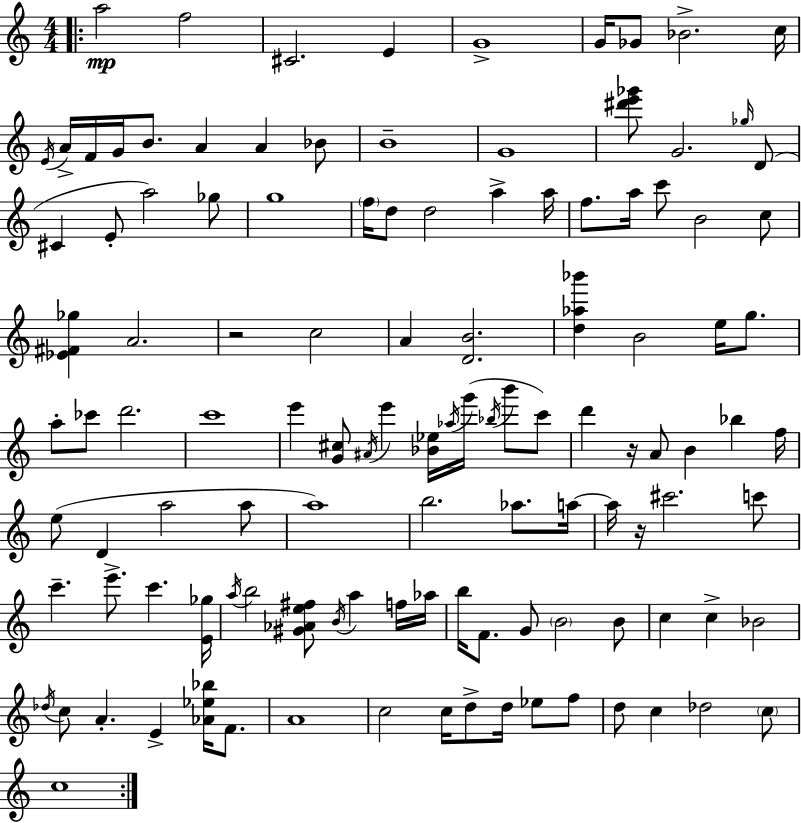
{
  \clef treble
  \numericTimeSignature
  \time 4/4
  \key c \major
  \repeat volta 2 { \bar ".|:" a''2\mp f''2 | cis'2. e'4 | g'1-> | g'16 ges'8 bes'2.-> c''16 | \break \acciaccatura { e'16 } a'16-> f'16 g'16 b'8. a'4 a'4 bes'8 | b'1-- | g'1 | <dis''' e''' ges'''>8 g'2. \grace { ges''16 } d'8( | \break cis'4 e'8-. a''2) ges''8 | g''1 | \parenthesize f''16 d''8 d''2 a''4-> a''16 | f''8. a''16 c'''8 b'2 c''8 | \break <ees' fis' ges''>4 a'2. | r2 c''2 | a'4 <d' b'>2. | <d'' aes'' bes'''>4 b'2 e''16 g''8. | \break a''8-. ces'''8 d'''2. | c'''1 | e'''4 <g' cis''>8 \acciaccatura { ais'16 } e'''4 <bes' ees''>16 \acciaccatura { aes''16 }( g'''16 \acciaccatura { bes''16 } b'''8 c'''8) | d'''4 r16 a'8 b'4 bes''4 f''16 | \break e''8( d'4 a''2 a''8 | a''1) | b''2. aes''8. a''16~ | a''16 r16 cis'''2. c'''8 | \break c'''4.-- e'''8.-> c'''4. <e' ges''>16 | \acciaccatura { a''16 } b''2 <gis' aes' e'' fis''>8 \acciaccatura { b'16 } a''4 f''16 aes''16 | b''16 f'8. g'8 \parenthesize b'2 b'8 | c''4 c''4-> bes'2 | \break \acciaccatura { des''16 } c''8 a'4.-. e'4-> <aes' ees'' bes''>16 f'8. | a'1 | c''2 c''16 d''8-> d''16 ees''8 f''8 | d''8 c''4 des''2 \parenthesize c''8 | \break c''1 | }
}